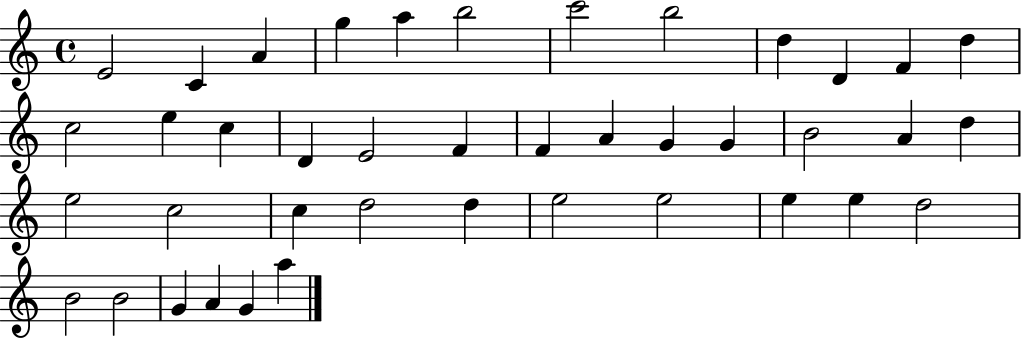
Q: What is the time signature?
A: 4/4